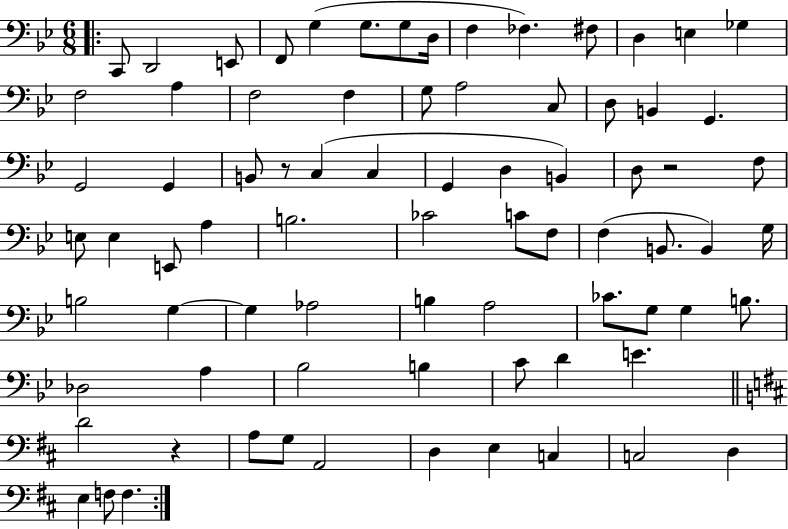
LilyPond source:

{
  \clef bass
  \numericTimeSignature
  \time 6/8
  \key bes \major
  \repeat volta 2 { \bar ".|:" c,8 d,2 e,8 | f,8 g4( g8. g8 d16 | f4 fes4.) fis8 | d4 e4 ges4 | \break f2 a4 | f2 f4 | g8 a2 c8 | d8 b,4 g,4. | \break g,2 g,4 | b,8 r8 c4( c4 | g,4 d4 b,4) | d8 r2 f8 | \break e8 e4 e,8 a4 | b2. | ces'2 c'8 f8 | f4( b,8. b,4) g16 | \break b2 g4~ | g4 aes2 | b4 a2 | ces'8. g8 g4 b8. | \break des2 a4 | bes2 b4 | c'8 d'4 e'4. | \bar "||" \break \key d \major d'2 r4 | a8 g8 a,2 | d4 e4 c4 | c2 d4 | \break e4 f8 f4. | }
}